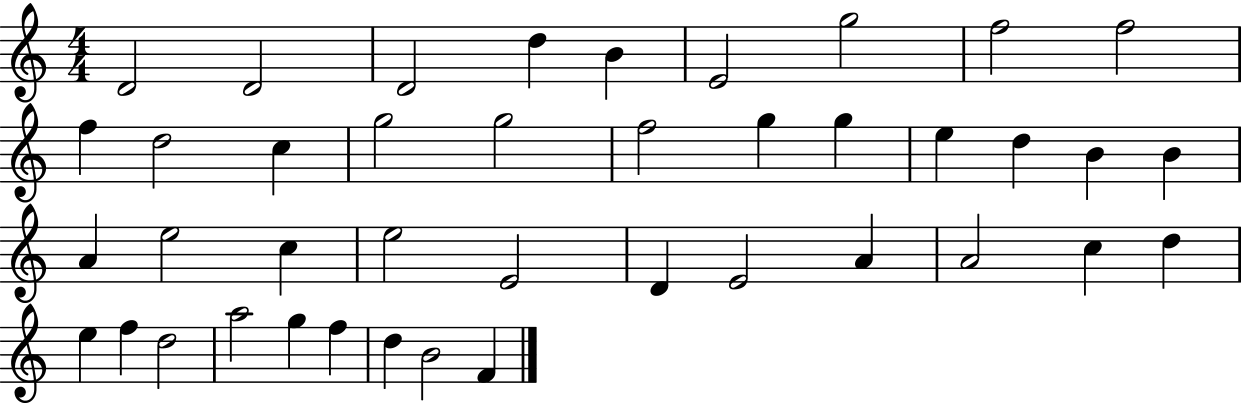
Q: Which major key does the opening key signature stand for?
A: C major